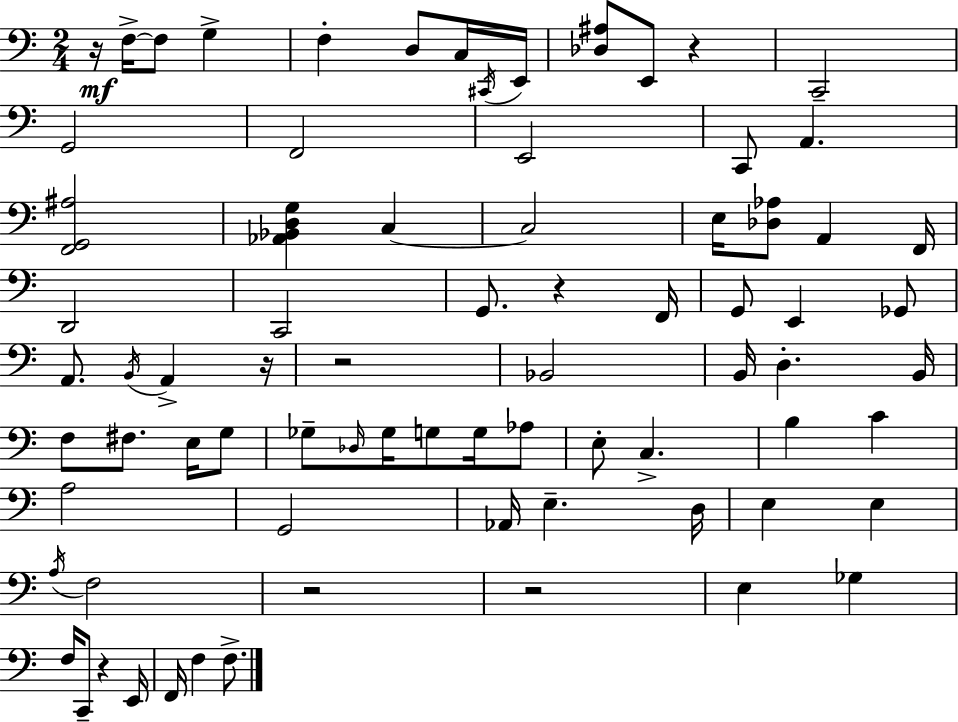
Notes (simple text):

R/s F3/s F3/e G3/q F3/q D3/e C3/s {C#2/s} E2/s [Db3,A#3]/e E2/e R/q C2/h G2/h F2/h E2/h C2/e A2/q. [F2,G2,A#3]/h [Ab2,Bb2,D3,G3]/q C3/q C3/h E3/s [Db3,Ab3]/e A2/q F2/s D2/h C2/h G2/e. R/q F2/s G2/e E2/q Gb2/e A2/e. {B2/s} A2/q R/s R/h Bb2/h B2/s D3/q. B2/s F3/e F#3/e. E3/s G3/e Gb3/e {Db3/s} Gb3/s G3/e G3/s Ab3/e E3/e C3/q. B3/q C4/q A3/h G2/h Ab2/s E3/q. D3/s E3/q E3/q {A3/s} F3/h R/h R/h E3/q Gb3/q F3/s C2/e R/q E2/s F2/s F3/q F3/e.